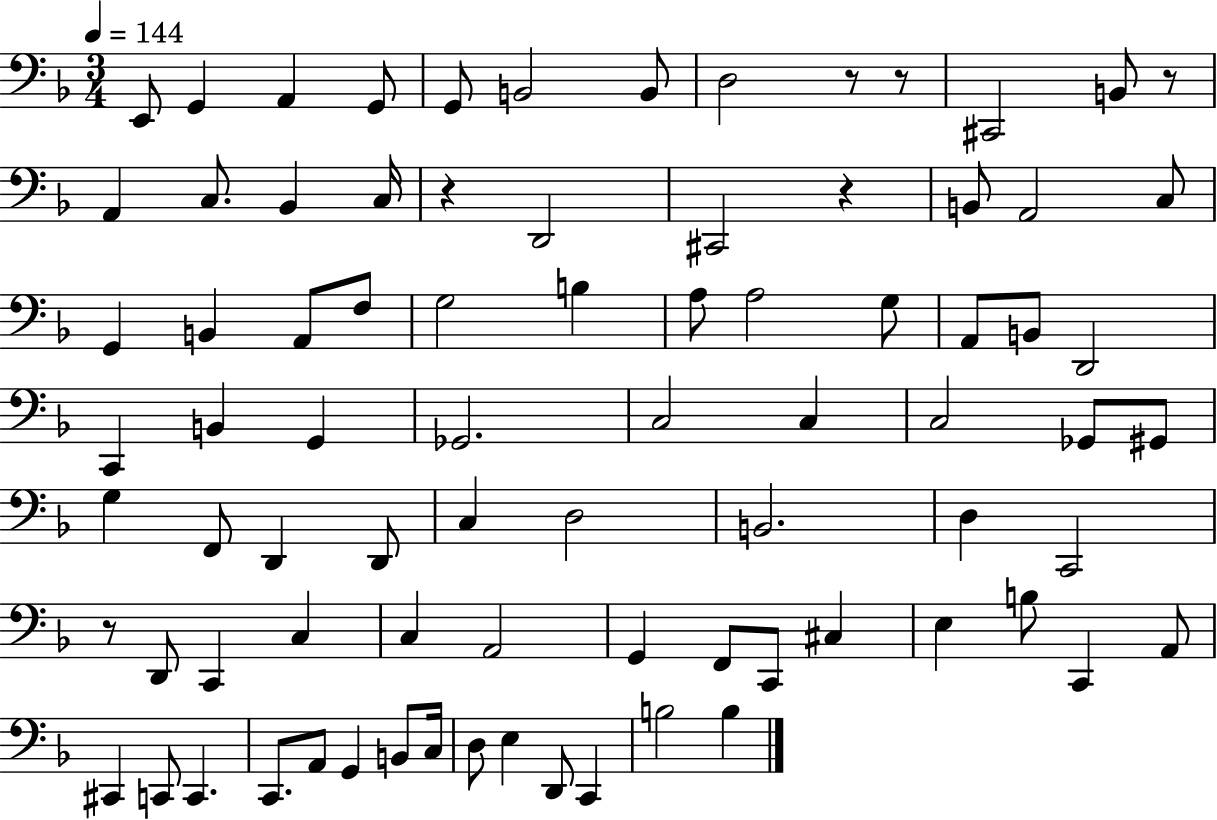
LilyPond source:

{
  \clef bass
  \numericTimeSignature
  \time 3/4
  \key f \major
  \tempo 4 = 144
  e,8 g,4 a,4 g,8 | g,8 b,2 b,8 | d2 r8 r8 | cis,2 b,8 r8 | \break a,4 c8. bes,4 c16 | r4 d,2 | cis,2 r4 | b,8 a,2 c8 | \break g,4 b,4 a,8 f8 | g2 b4 | a8 a2 g8 | a,8 b,8 d,2 | \break c,4 b,4 g,4 | ges,2. | c2 c4 | c2 ges,8 gis,8 | \break g4 f,8 d,4 d,8 | c4 d2 | b,2. | d4 c,2 | \break r8 d,8 c,4 c4 | c4 a,2 | g,4 f,8 c,8 cis4 | e4 b8 c,4 a,8 | \break cis,4 c,8 c,4. | c,8. a,8 g,4 b,8 c16 | d8 e4 d,8 c,4 | b2 b4 | \break \bar "|."
}